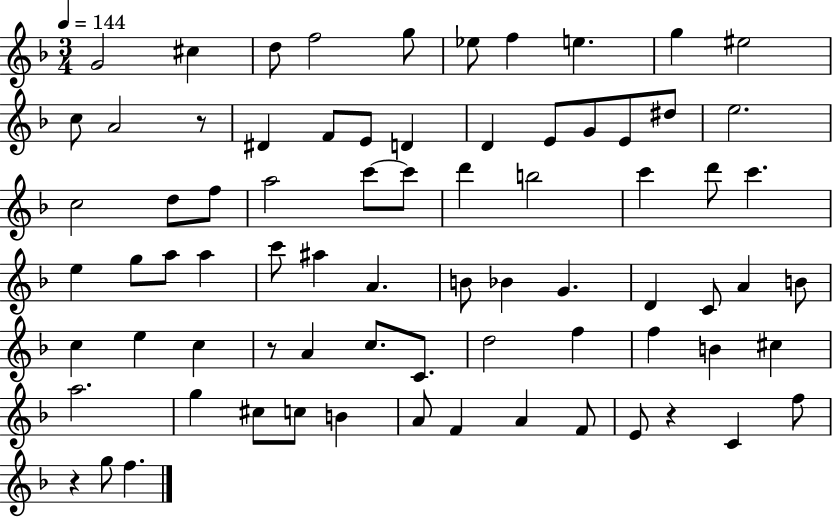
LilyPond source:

{
  \clef treble
  \numericTimeSignature
  \time 3/4
  \key f \major
  \tempo 4 = 144
  g'2 cis''4 | d''8 f''2 g''8 | ees''8 f''4 e''4. | g''4 eis''2 | \break c''8 a'2 r8 | dis'4 f'8 e'8 d'4 | d'4 e'8 g'8 e'8 dis''8 | e''2. | \break c''2 d''8 f''8 | a''2 c'''8~ c'''8 | d'''4 b''2 | c'''4 d'''8 c'''4. | \break e''4 g''8 a''8 a''4 | c'''8 ais''4 a'4. | b'8 bes'4 g'4. | d'4 c'8 a'4 b'8 | \break c''4 e''4 c''4 | r8 a'4 c''8. c'8. | d''2 f''4 | f''4 b'4 cis''4 | \break a''2. | g''4 cis''8 c''8 b'4 | a'8 f'4 a'4 f'8 | e'8 r4 c'4 f''8 | \break r4 g''8 f''4. | \bar "|."
}